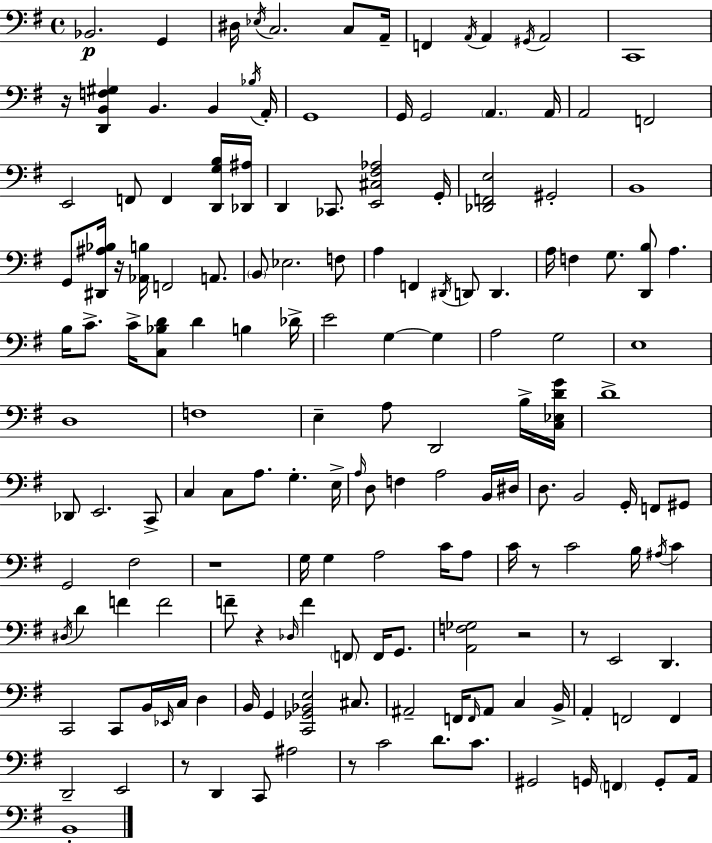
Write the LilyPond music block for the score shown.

{
  \clef bass
  \time 4/4
  \defaultTimeSignature
  \key g \major
  bes,2.\p g,4 | dis16 \acciaccatura { ees16 } c2. c8 a,16-- | f,4 \acciaccatura { a,16 } a,4 \acciaccatura { gis,16 } a,2 | c,1 | \break r16 <d, b, f gis>4 b,4. b,4 \acciaccatura { bes16 } a,16-. | g,1 | g,16 g,2 \parenthesize a,4. a,16 | a,2 f,2 | \break e,2 f,8 f,4 <d, g b>16 <des, ais>16 | d,4 ces,8. <e, cis fis aes>2 g,16-. | <des, f, e>2 gis,2-. | b,1 | \break g,8 <dis, ais bes>16 r16 <aes, b>16 f,2 a,8. | \parenthesize b,8 ees2. f8 | a4 f,4 \acciaccatura { dis,16 } d,8 d,4. | a16 f4 g8. <d, b>8 a4. | \break b16 c'8.-> c'16-> <c bes d'>8 d'4 b4 des'16-> | e'2 g4~ g4 | a2 g2 | e1 | \break d1 | f1 | e4-- a8 d,2 b16-> <c ees d' g'>16 | d'1-> | \break des,8 e,2. c,8-> | c4 c8 a8. g4.-. e16-> | \grace { a16 } d8 f4 a2 b,16 dis16 | d8. b,2 g,16-. f,8 gis,8 | \break g,2 fis2 | r1 | g16 g4 a2 c'16 a8 | c'16 r8 c'2 b16 \acciaccatura { ais16 } c'4 | \break \acciaccatura { dis16 } d'4 f'4 f'2 | f'8-- r4 \grace { des16 } f'4 \parenthesize f,8 f,16 g,8. | <a, f ges>2 r2 | r8 e,2 d,4. | \break c,2 c,8 b,16 \grace { ees,16 } c16 d4 | b,16 g,4 <c, ges, bes, e>2 cis8. | ais,2-- f,16 \grace { f,16 } ais,8 c4 b,16-> | a,4-. f,2 f,4 | \break d,2-- e,2 | r8 d,4 c,8 ais2 | r8 c'2 d'8. c'8. | gis,2 g,16 \parenthesize f,4 g,8-. a,16 | \break b,1-. | \bar "|."
}